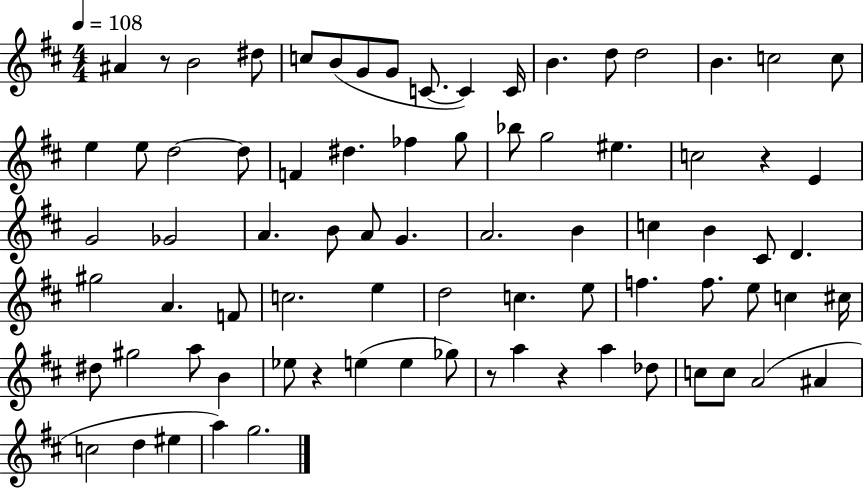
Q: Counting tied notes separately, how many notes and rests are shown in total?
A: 79